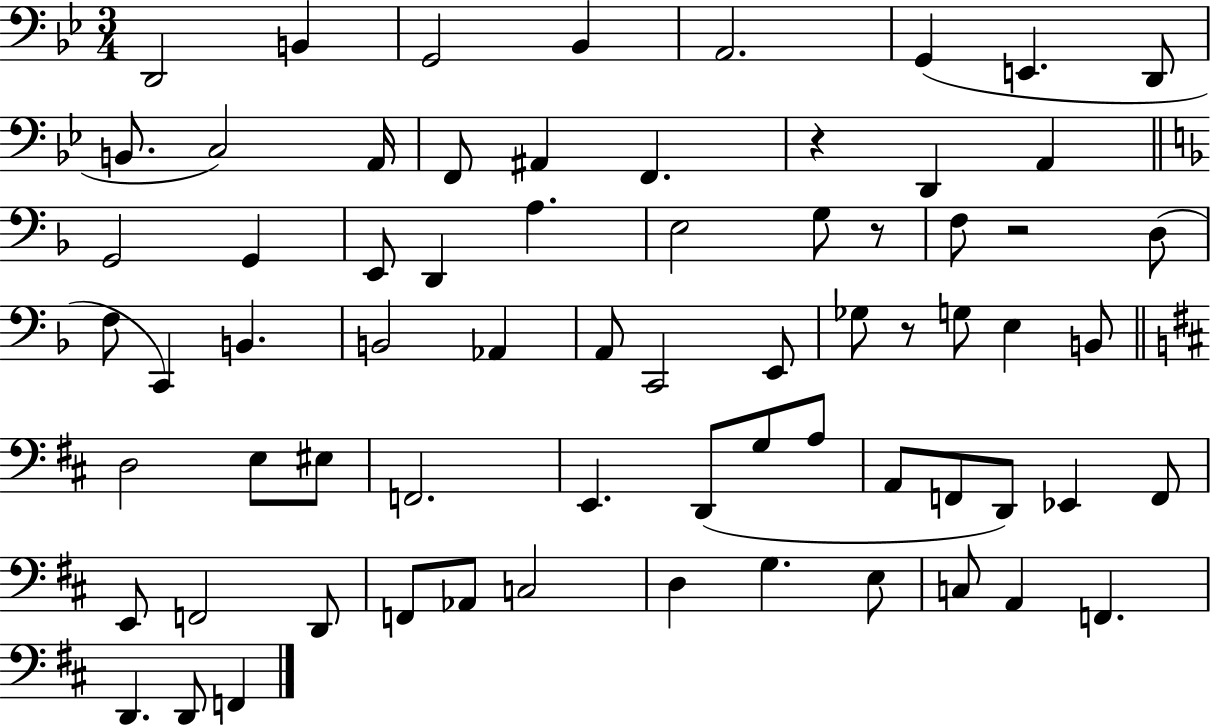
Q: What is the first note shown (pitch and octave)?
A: D2